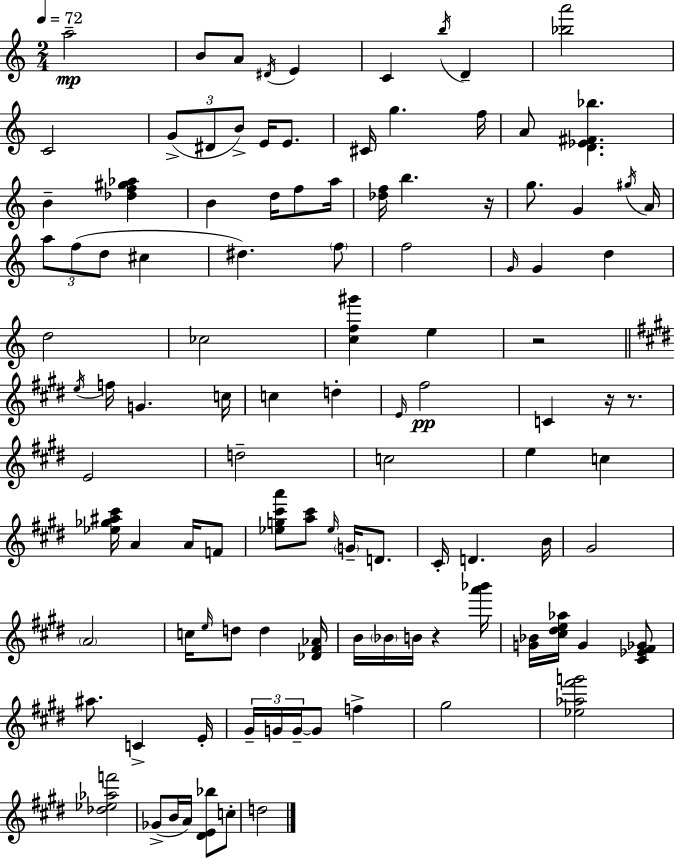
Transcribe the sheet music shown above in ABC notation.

X:1
T:
M:2/4
L:1/8
Q:1/4=72
K:C
!mp!!tenuto!a4 | B A {/^D/2} E2 | C2 {/b/2} !tenuto!D2 | [_ba']4 |
C4 | (3(!accent!G ^D !accent!B) E/2 E3/2 | ^C/2 g3 f/2 | A [D_E^F_b]3 |
!tenuto!B2 [_df^g_a]2 | B2 d/2 f a/2 | [_df]/2 b3 z/2 | g3/2 G2 {/^g/2} A/2 |
(3a (f d ^c2 | ^d3) f | f4 | {G/2} G2 d2 |
d4 | _c4 | [cf^g']2 e2 | z4 ||
K:E
{/e/2} =f/2 =G3 =c/2 | =c2 .=d2 | {E/2} !pp!f4 | =C2 z/2 z3/2 |
E4 | !tenuto!=d4 | =c4 | e2 =c2 |
[_e_g^ac']/2 =A2 =A/2 =F | [_e=gc'a'] [ac'] {_e/2} !tenuto!=G/2 =D3/2 | .C/2 =D3 B/2 | G4 |
A4 | =c/2 {e/2} =d =d2 [_DF_A]/2 | B/2 _B/2 =B/2 z2 [a'_b']/2 | [=G_B]/2 [cde_a]/2 =G2 [C_EF_G] |
^a3/2 !accent!=C2 .E/2 | (3!tenuto!G/2 =G/2 !tenuto!=G/2- =G !accent!=f2 | g4 | [_e_af'=g']4 |
[_d_e_a=f']4 | (!accent!_G B/2 A/2) [DE_b] .=c | =d4 |]